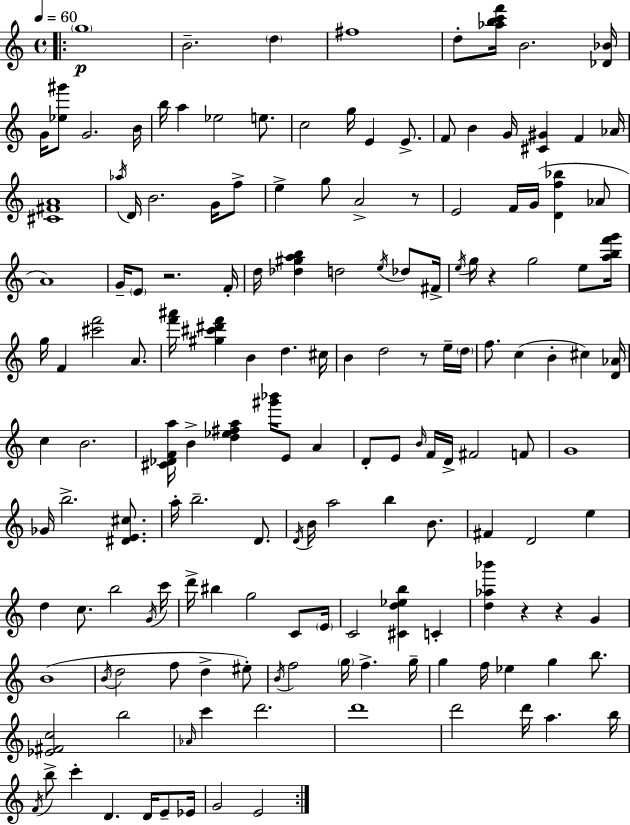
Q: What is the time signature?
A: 4/4